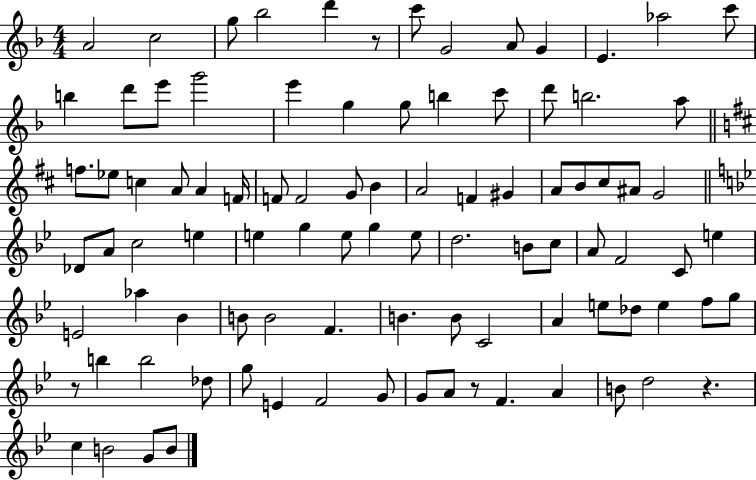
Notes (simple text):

A4/h C5/h G5/e Bb5/h D6/q R/e C6/e G4/h A4/e G4/q E4/q. Ab5/h C6/e B5/q D6/e E6/e G6/h E6/q G5/q G5/e B5/q C6/e D6/e B5/h. A5/e F5/e. Eb5/e C5/q A4/e A4/q F4/s F4/e F4/h G4/e B4/q A4/h F4/q G#4/q A4/e B4/e C#5/e A#4/e G4/h Db4/e A4/e C5/h E5/q E5/q G5/q E5/e G5/q E5/e D5/h. B4/e C5/e A4/e F4/h C4/e E5/q E4/h Ab5/q Bb4/q B4/e B4/h F4/q. B4/q. B4/e C4/h A4/q E5/e Db5/e E5/q F5/e G5/e R/e B5/q B5/h Db5/e G5/e E4/q F4/h G4/e G4/e A4/e R/e F4/q. A4/q B4/e D5/h R/q. C5/q B4/h G4/e B4/e